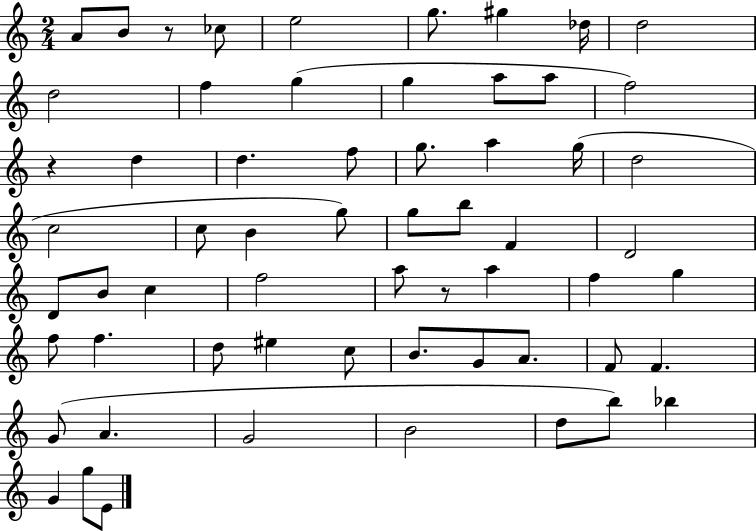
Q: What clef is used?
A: treble